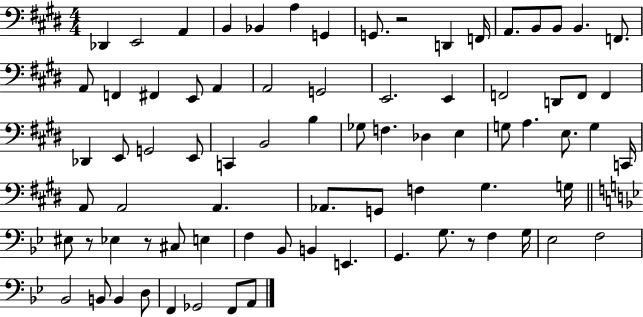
{
  \clef bass
  \numericTimeSignature
  \time 4/4
  \key e \major
  des,4 e,2 a,4 | b,4 bes,4 a4 g,4 | g,8. r2 d,4 f,16 | a,8. b,8 b,8 b,4. f,8. | \break a,8 f,4 fis,4 e,8 a,4 | a,2 g,2 | e,2. e,4 | f,2 d,8 f,8 f,4 | \break des,4 e,8 g,2 e,8 | c,4 b,2 b4 | ges8 f4. des4 e4 | g8 a4. e8. g4 c,16 | \break a,8 a,2 a,4. | aes,8. g,8 f4 gis4. g16 | \bar "||" \break \key bes \major eis8 r8 ees4 r8 cis8 e4 | f4 bes,8 b,4 e,4. | g,4. g8. r8 f4 g16 | ees2 f2 | \break bes,2 b,8 b,4 d8 | f,4 ges,2 f,8 a,8 | \bar "|."
}